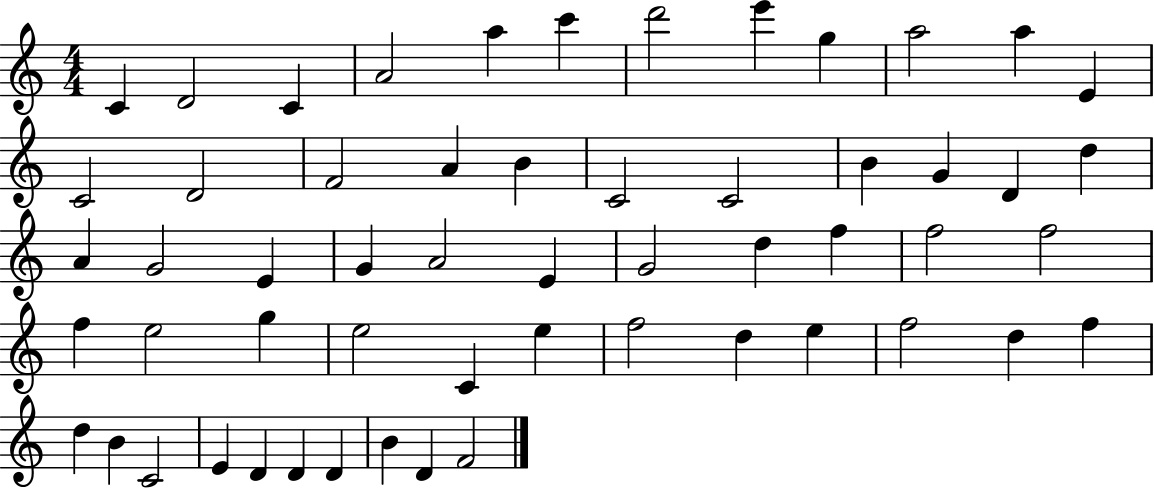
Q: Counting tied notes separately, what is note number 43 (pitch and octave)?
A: E5